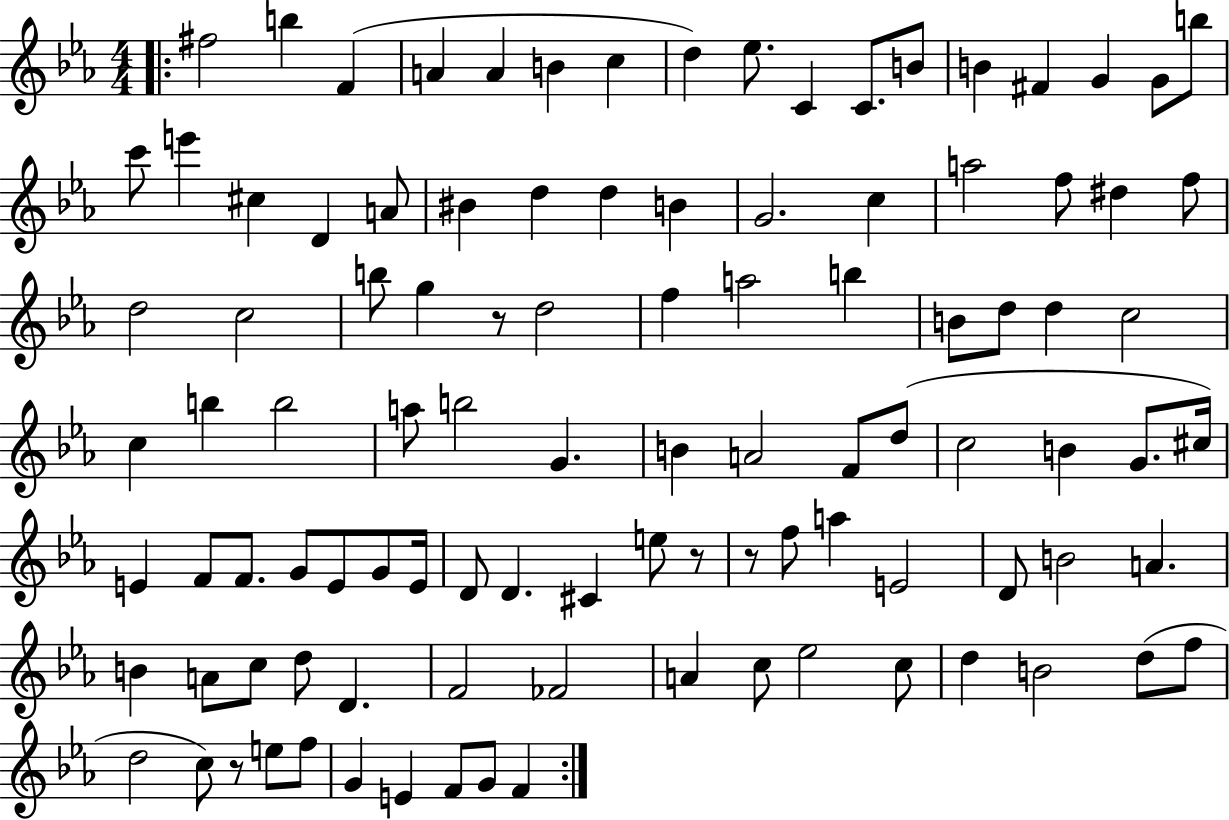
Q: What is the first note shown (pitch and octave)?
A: F#5